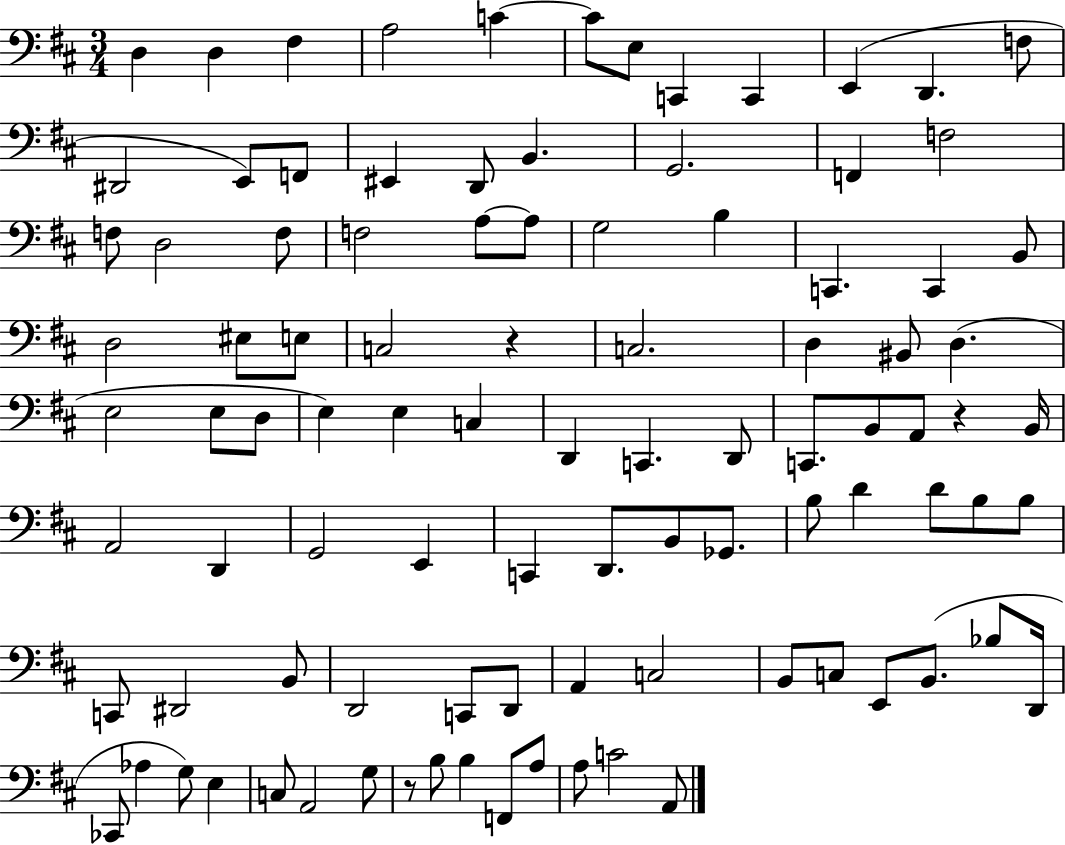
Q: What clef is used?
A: bass